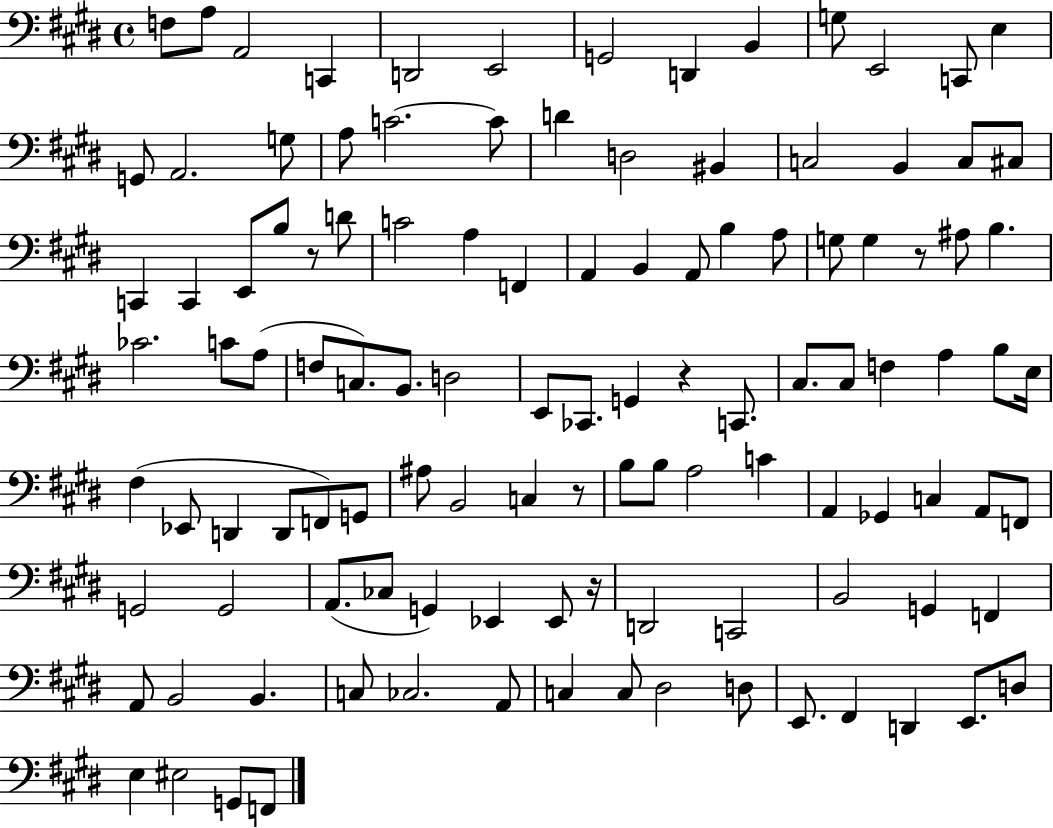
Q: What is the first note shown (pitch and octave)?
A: F3